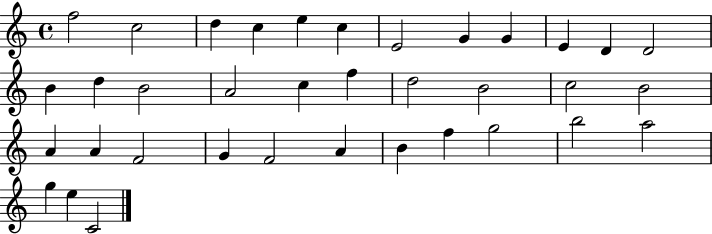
{
  \clef treble
  \time 4/4
  \defaultTimeSignature
  \key c \major
  f''2 c''2 | d''4 c''4 e''4 c''4 | e'2 g'4 g'4 | e'4 d'4 d'2 | \break b'4 d''4 b'2 | a'2 c''4 f''4 | d''2 b'2 | c''2 b'2 | \break a'4 a'4 f'2 | g'4 f'2 a'4 | b'4 f''4 g''2 | b''2 a''2 | \break g''4 e''4 c'2 | \bar "|."
}